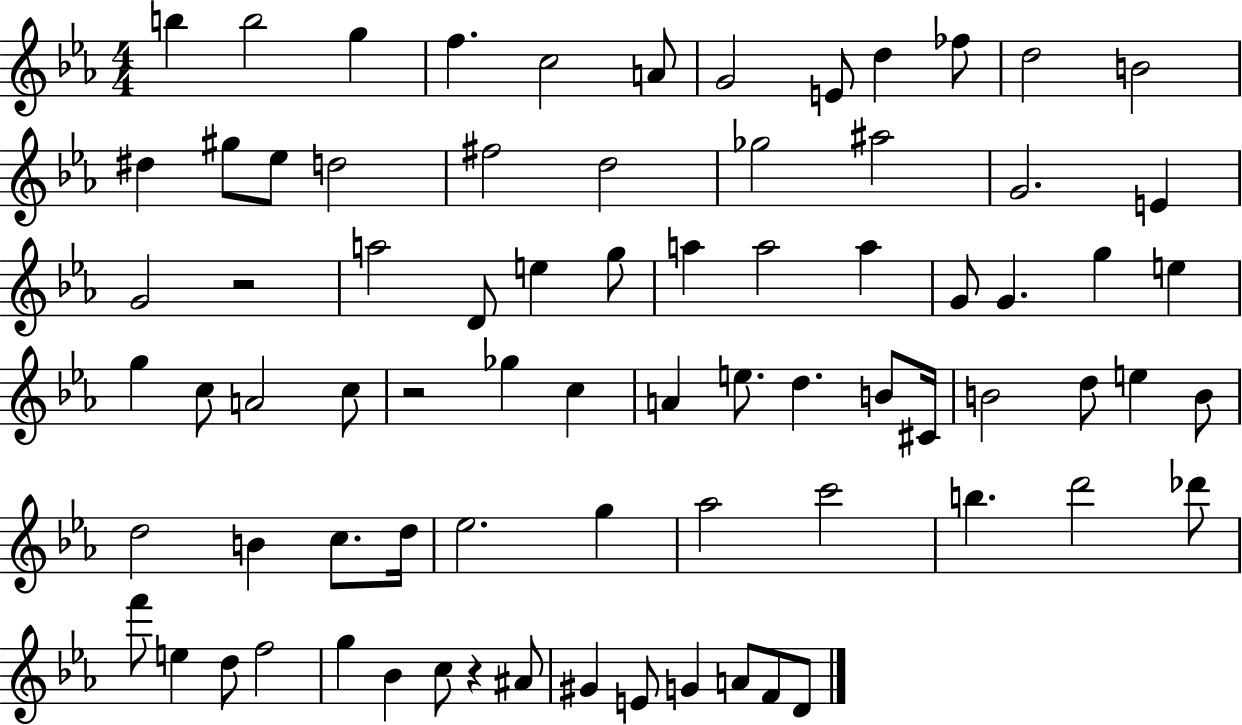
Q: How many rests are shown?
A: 3